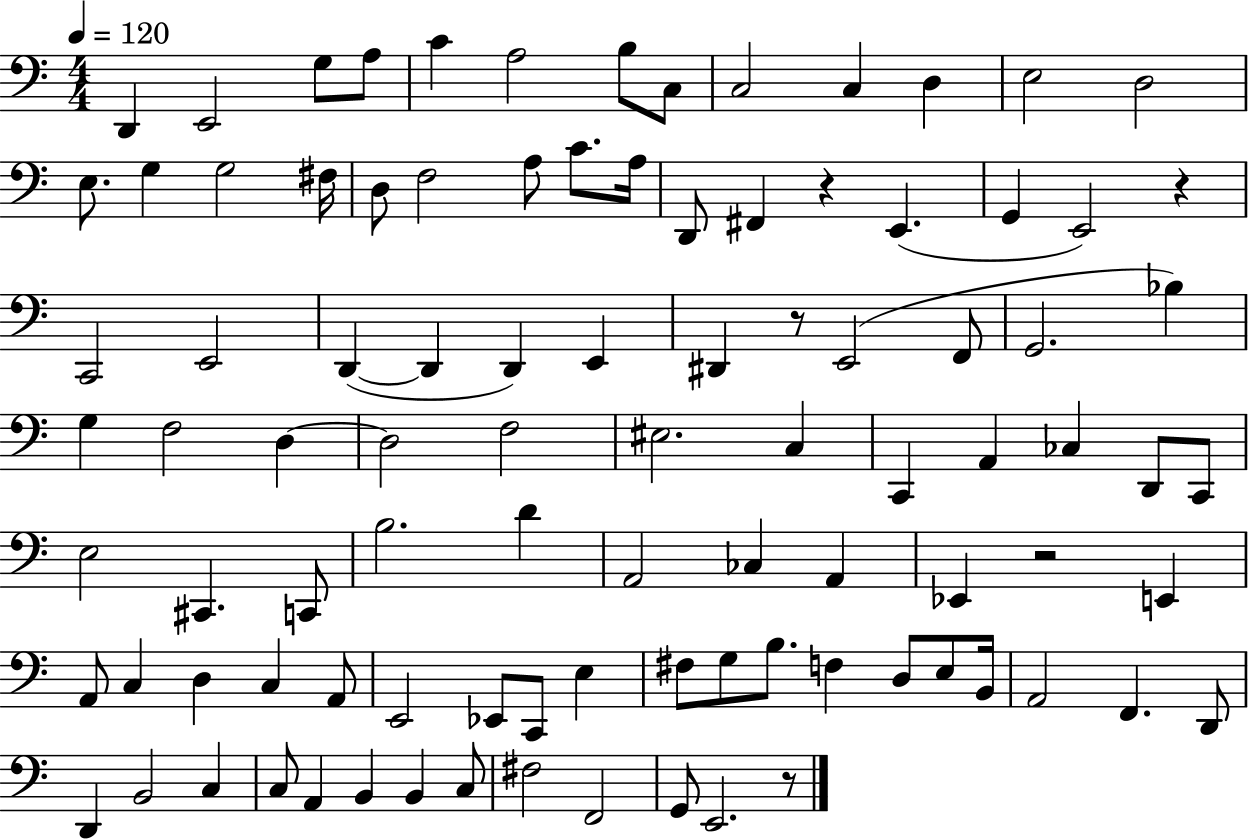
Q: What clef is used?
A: bass